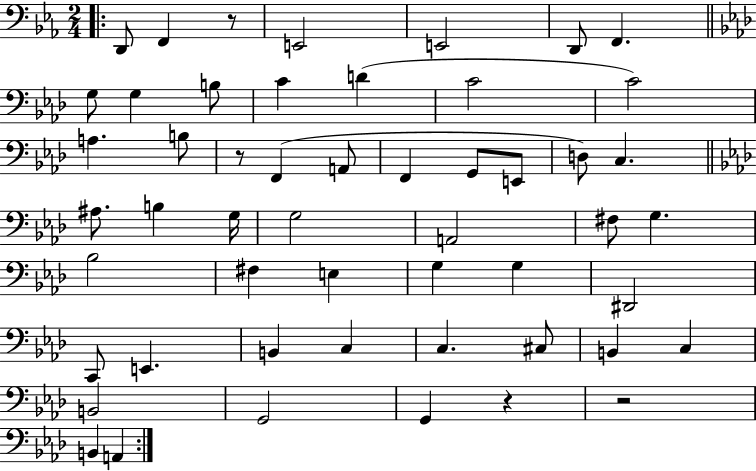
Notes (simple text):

D2/e F2/q R/e E2/h E2/h D2/e F2/q. G3/e G3/q B3/e C4/q D4/q C4/h C4/h A3/q. B3/e R/e F2/q A2/e F2/q G2/e E2/e D3/e C3/q. A#3/e. B3/q G3/s G3/h A2/h F#3/e G3/q. Bb3/h F#3/q E3/q G3/q G3/q D#2/h C2/e E2/q. B2/q C3/q C3/q. C#3/e B2/q C3/q B2/h G2/h G2/q R/q R/h B2/q A2/q